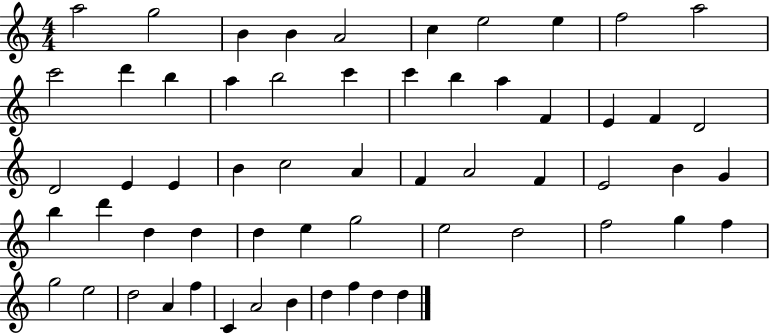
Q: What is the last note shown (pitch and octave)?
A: D5